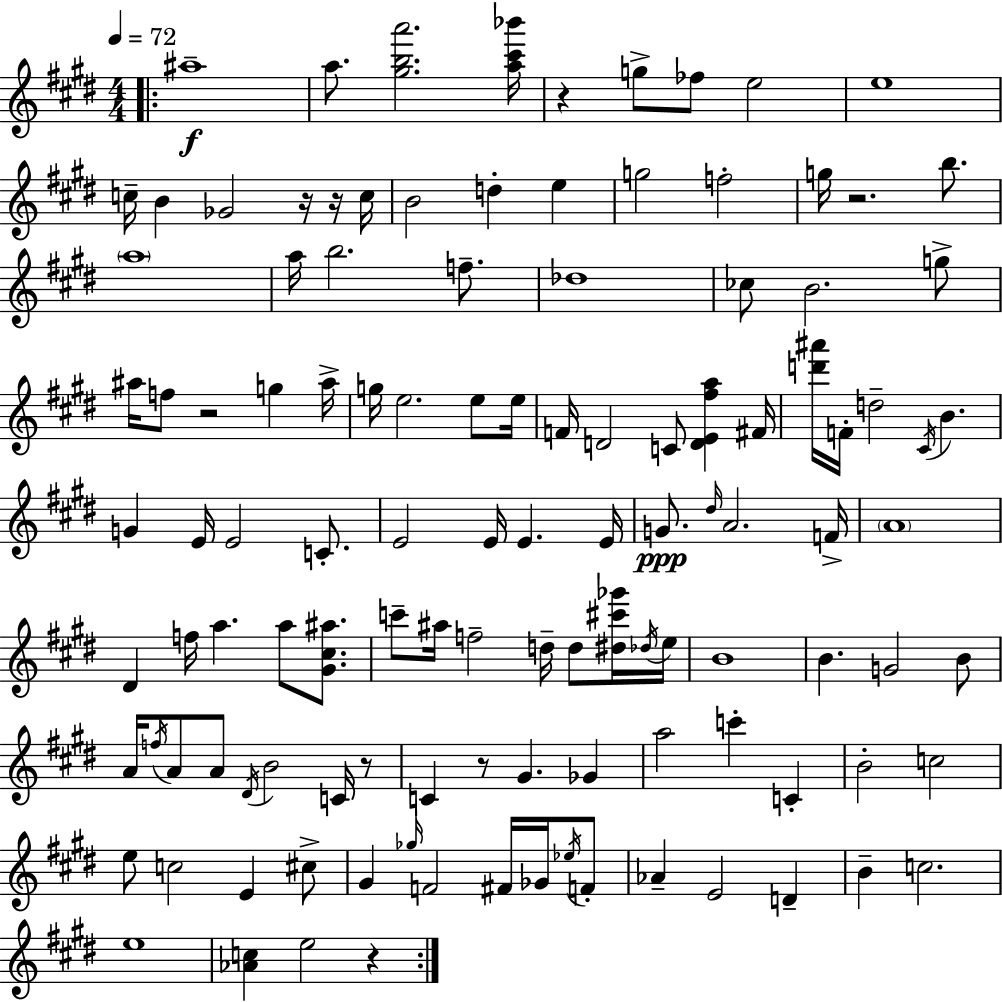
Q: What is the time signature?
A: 4/4